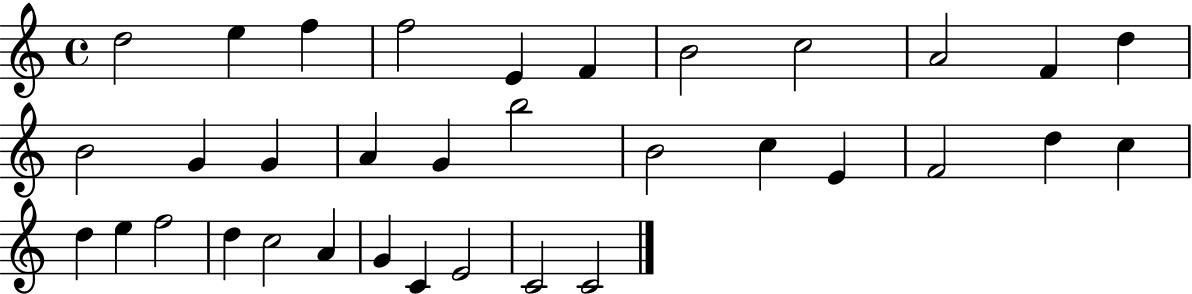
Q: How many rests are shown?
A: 0